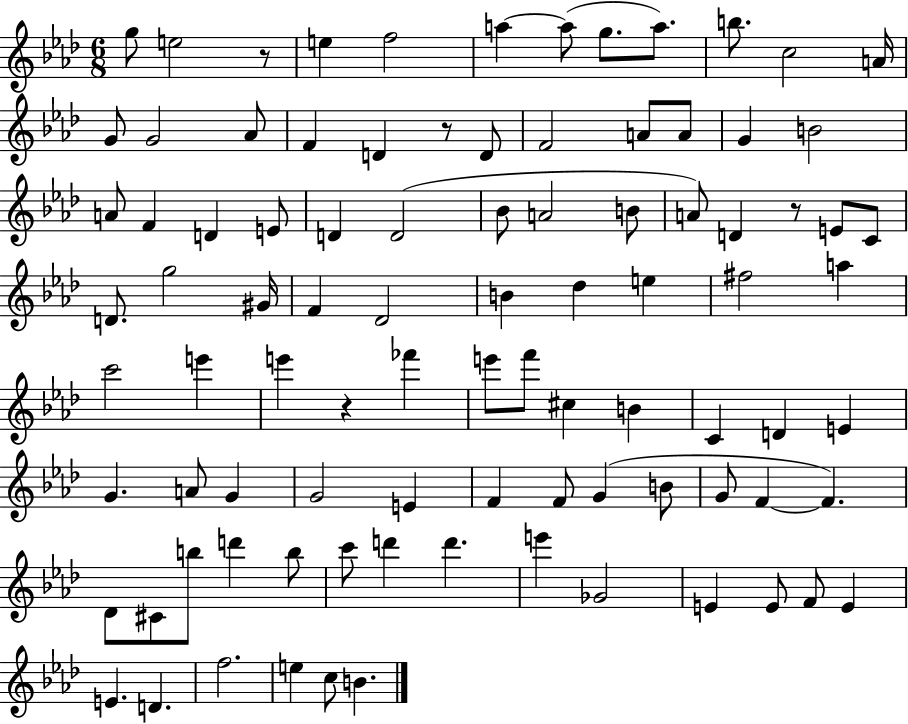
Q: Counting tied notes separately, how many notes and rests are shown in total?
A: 92